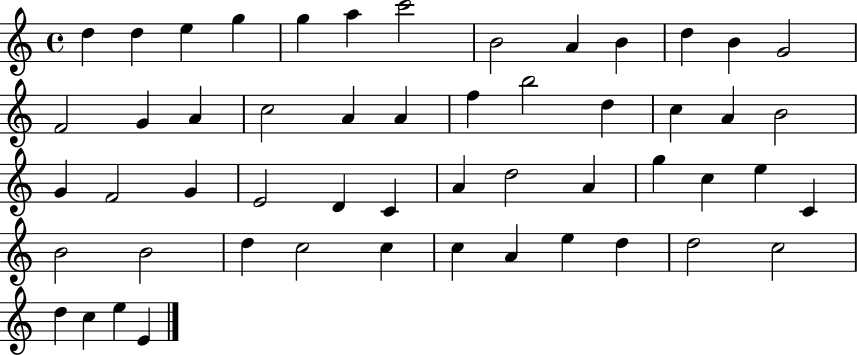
{
  \clef treble
  \time 4/4
  \defaultTimeSignature
  \key c \major
  d''4 d''4 e''4 g''4 | g''4 a''4 c'''2 | b'2 a'4 b'4 | d''4 b'4 g'2 | \break f'2 g'4 a'4 | c''2 a'4 a'4 | f''4 b''2 d''4 | c''4 a'4 b'2 | \break g'4 f'2 g'4 | e'2 d'4 c'4 | a'4 d''2 a'4 | g''4 c''4 e''4 c'4 | \break b'2 b'2 | d''4 c''2 c''4 | c''4 a'4 e''4 d''4 | d''2 c''2 | \break d''4 c''4 e''4 e'4 | \bar "|."
}